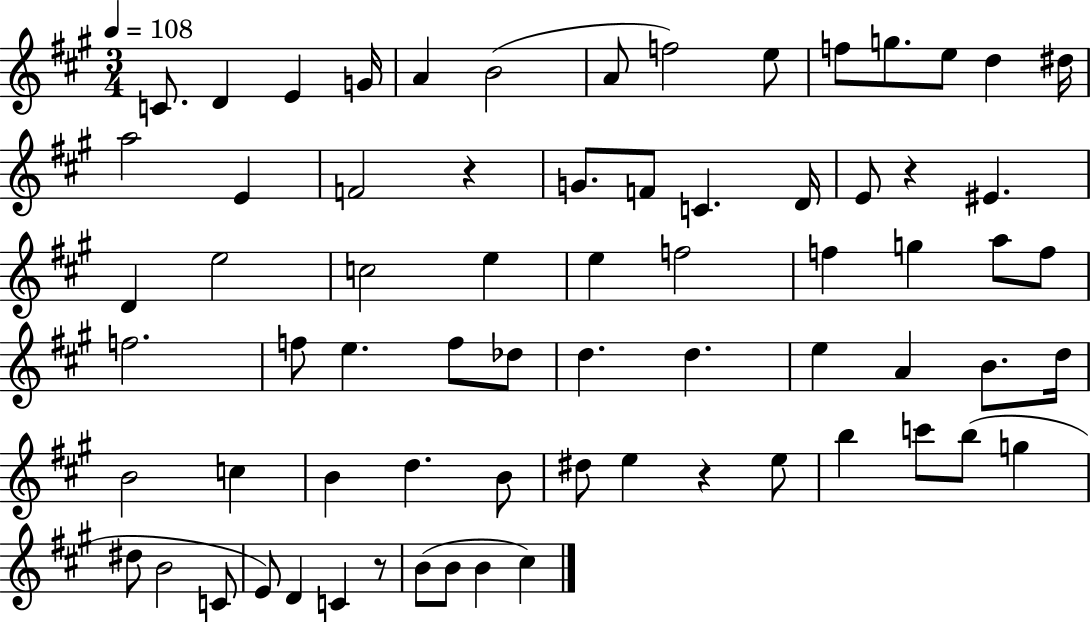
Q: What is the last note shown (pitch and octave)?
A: C#5